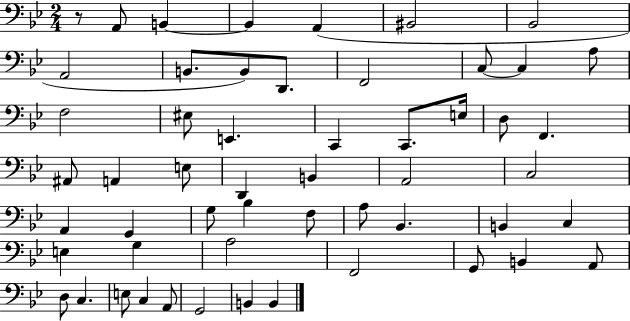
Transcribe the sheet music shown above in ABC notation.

X:1
T:
M:2/4
L:1/8
K:Bb clef=bass
z A,, =B,,2- | =B,,2 (A,,2 | ^B,,4 | B,,4 |
A,,4 | =B,,3/2 =B,,) D,,3/2 | F,,4 | C,- C,2 A, |
F,4 | ^E, =E,,3 | C,,2 C,,3/2 =E,/2 | D, F,,3 |
^A,, =A,,2 =E, | D,,2 =B,,2 | A,,4 | C,4 |
A,,2 G,,2 | G, B,2 F, | A, B,,3 | =B,,2 C,2 |
=E,2 G,2 | A,4 | F,,4 | G,, =B,,2 A,, |
D, C,3 | =E, C,2 A,, | G,,4 | =B,,2 =B,,2 |]